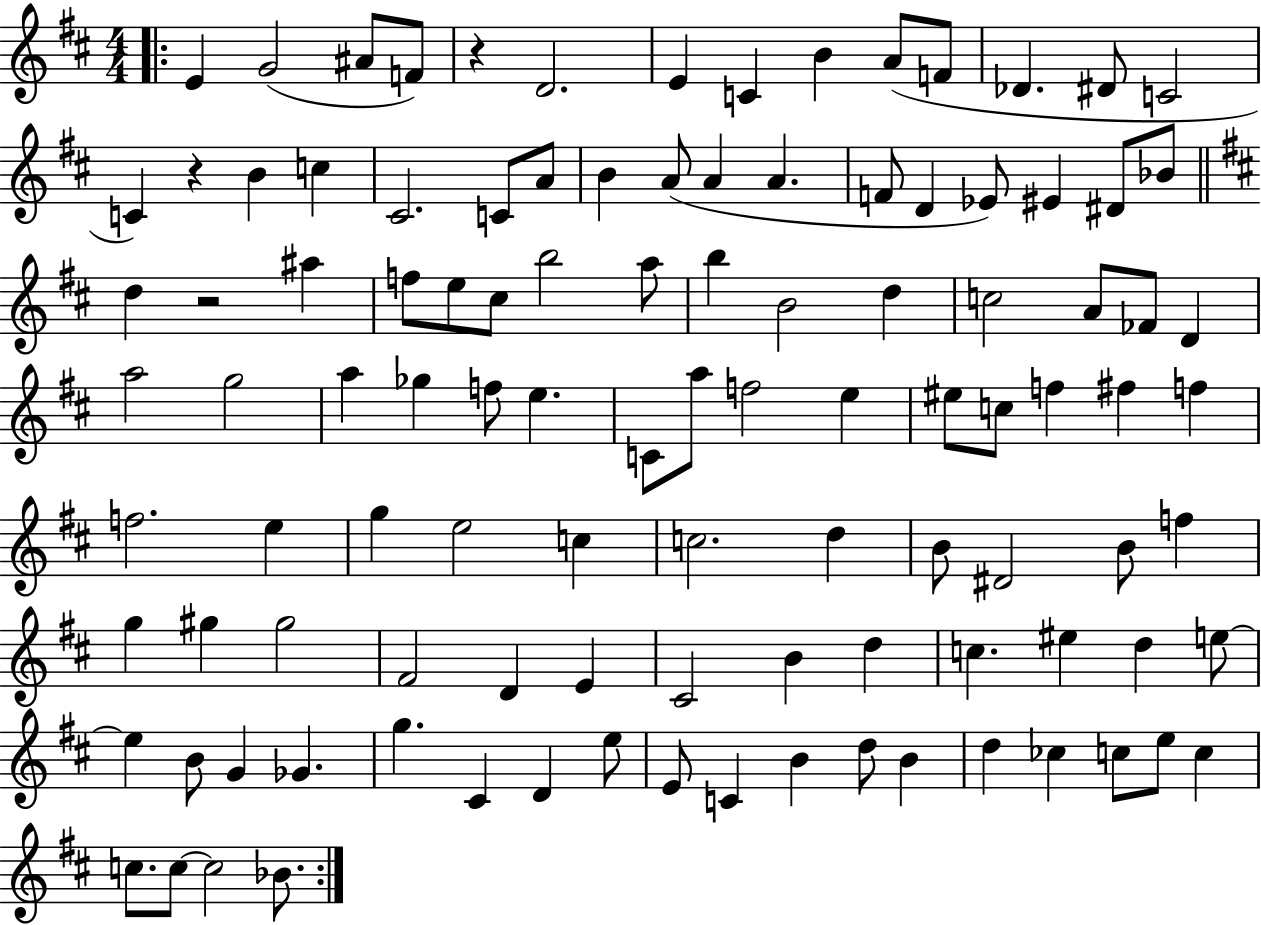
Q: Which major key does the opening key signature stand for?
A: D major